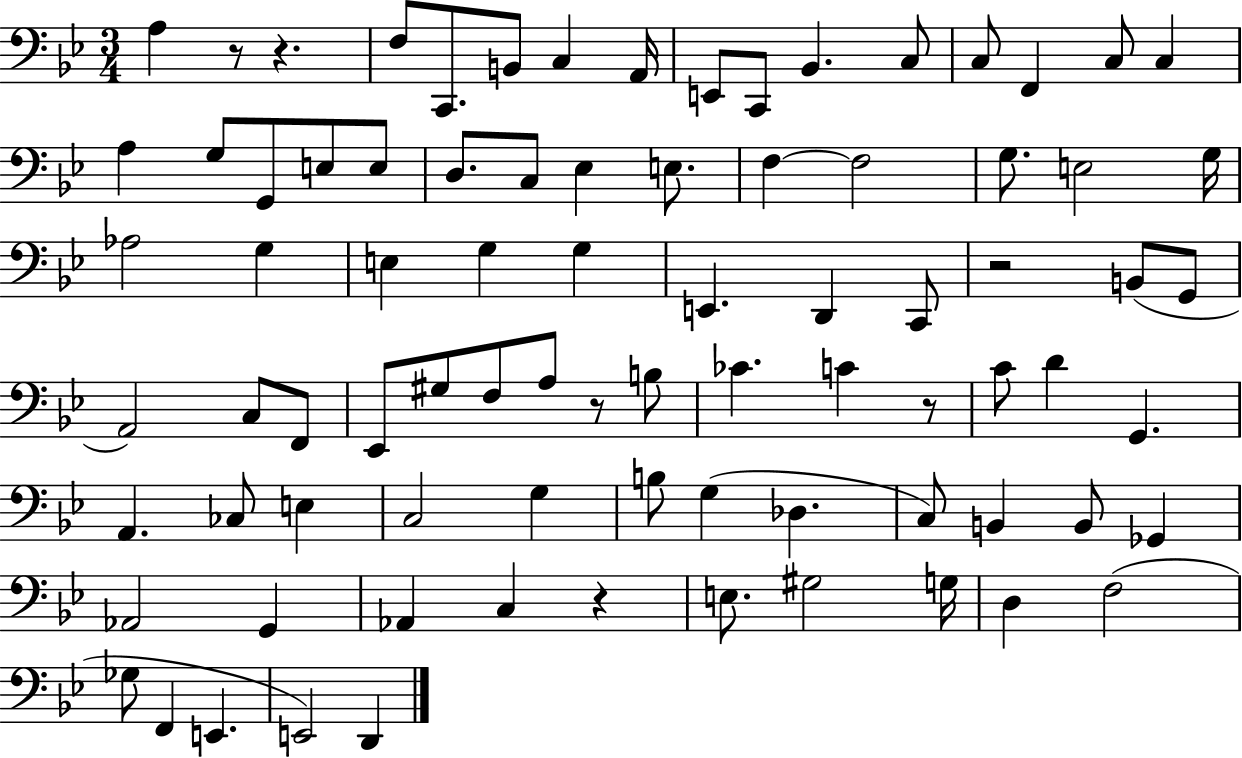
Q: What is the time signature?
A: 3/4